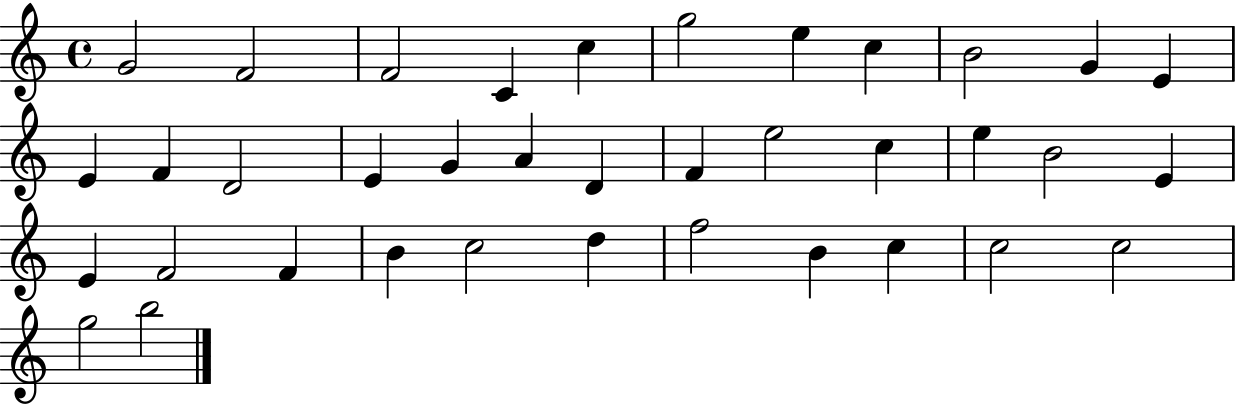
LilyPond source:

{
  \clef treble
  \time 4/4
  \defaultTimeSignature
  \key c \major
  g'2 f'2 | f'2 c'4 c''4 | g''2 e''4 c''4 | b'2 g'4 e'4 | \break e'4 f'4 d'2 | e'4 g'4 a'4 d'4 | f'4 e''2 c''4 | e''4 b'2 e'4 | \break e'4 f'2 f'4 | b'4 c''2 d''4 | f''2 b'4 c''4 | c''2 c''2 | \break g''2 b''2 | \bar "|."
}